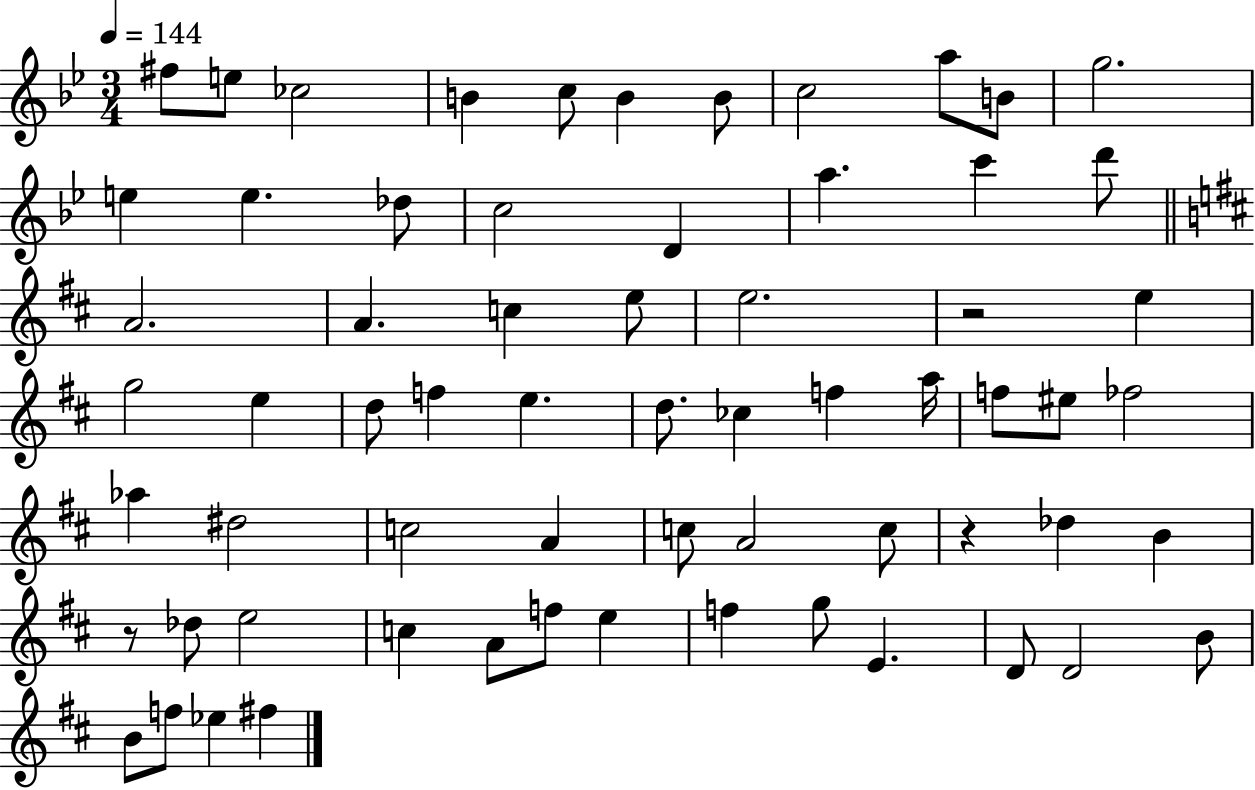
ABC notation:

X:1
T:
M:3/4
L:1/8
Q:1/4=144
K:Bb
^f =e _c4 | =B2 c =B2 =B | c4 a =B | g6 |
=e2 =e3 _d | c4 D2 | a3 c'2 d' ||
K:D
A6 | A3 =c2 e | e6 | z4 e2 |
g4 e2 | d =f2 e3 | d3/2 _c2 =f2 a/2 | =f ^e _f4 |
_a2 ^d4 | =c4 A2 | =c A4 =c | z2 _d2 B2 |
z _d e4 | =c2 A =f e2 | =f2 g E3 | D D4 B |
B =f _e2 ^f2 |]